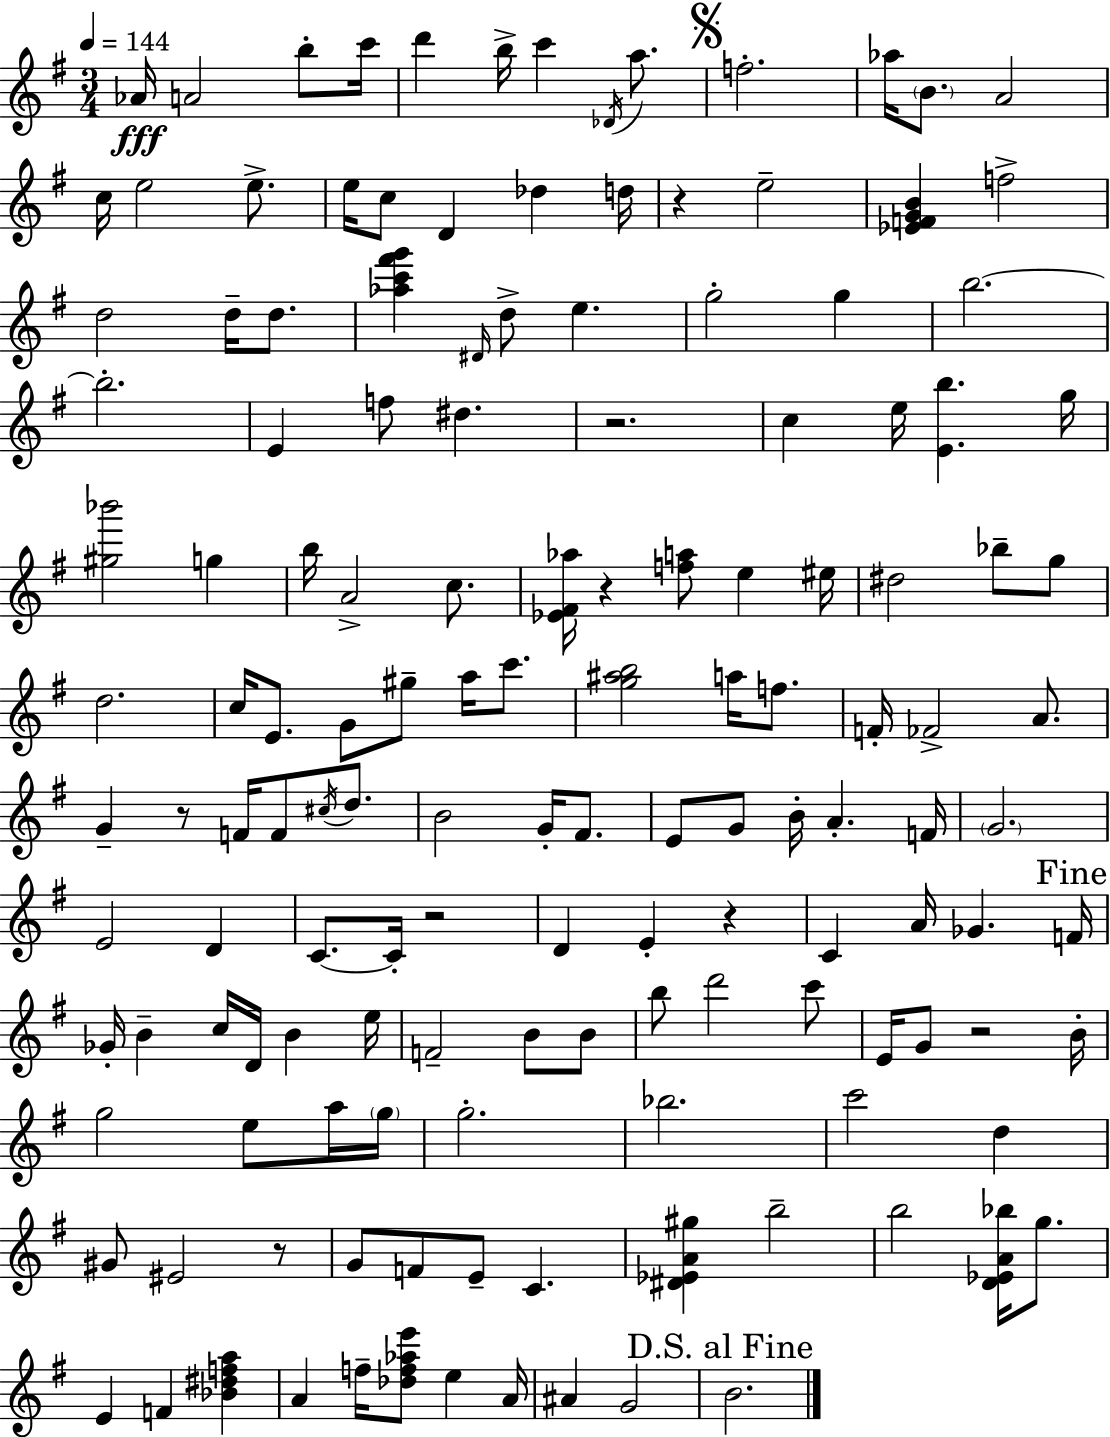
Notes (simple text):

Ab4/s A4/h B5/e C6/s D6/q B5/s C6/q {Db4/s} A5/e. F5/h. Ab5/s B4/e. A4/h C5/s E5/h E5/e. E5/s C5/e D4/q Db5/q D5/s R/q E5/h [Eb4,F4,G4,B4]/q F5/h D5/h D5/s D5/e. [Ab5,C6,F#6,G6]/q {D#4/s} D5/e E5/q. G5/h G5/q B5/h. B5/h. E4/q F5/e D#5/q. R/h. C5/q E5/s [E4,B5]/q. G5/s [G#5,Bb6]/h G5/q B5/s A4/h C5/e. [Eb4,F#4,Ab5]/s R/q [F5,A5]/e E5/q E#5/s D#5/h Bb5/e G5/e D5/h. C5/s E4/e. G4/e G#5/e A5/s C6/e. [G5,A#5,B5]/h A5/s F5/e. F4/s Fb4/h A4/e. G4/q R/e F4/s F4/e {C#5/s} D5/e. B4/h G4/s F#4/e. E4/e G4/e B4/s A4/q. F4/s G4/h. E4/h D4/q C4/e. C4/s R/h D4/q E4/q R/q C4/q A4/s Gb4/q. F4/s Gb4/s B4/q C5/s D4/s B4/q E5/s F4/h B4/e B4/e B5/e D6/h C6/e E4/s G4/e R/h B4/s G5/h E5/e A5/s G5/s G5/h. Bb5/h. C6/h D5/q G#4/e E#4/h R/e G4/e F4/e E4/e C4/q. [D#4,Eb4,A4,G#5]/q B5/h B5/h [D4,Eb4,A4,Bb5]/s G5/e. E4/q F4/q [Bb4,D#5,F5,A5]/q A4/q F5/s [Db5,F5,Ab5,E6]/e E5/q A4/s A#4/q G4/h B4/h.